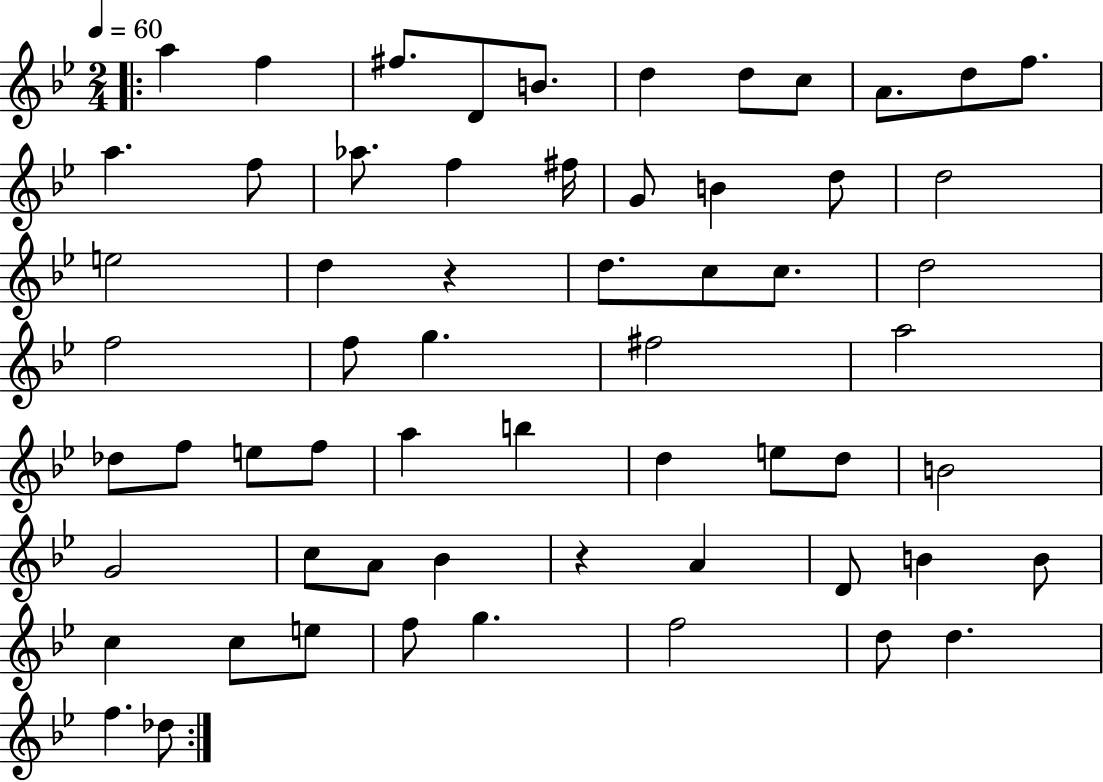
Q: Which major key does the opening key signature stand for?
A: Bb major